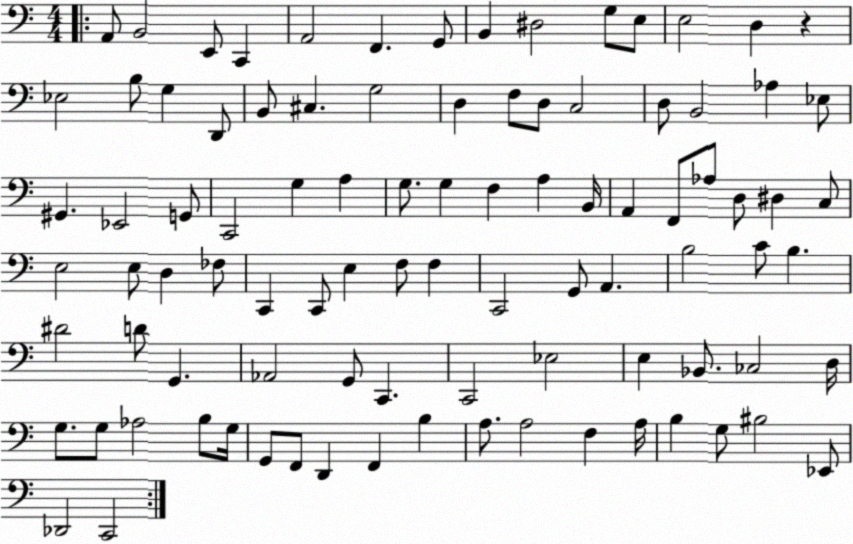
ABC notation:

X:1
T:
M:4/4
L:1/8
K:C clef=bass
|: A,, B,,4 E,, C,,2 | A,,4 F,,3 G,, | B,,2 ^D,4 G, E, | E,4 D,2 z2 |
_E,4 B, G,2 D,, | B,, ^C,3 G,4 | D,2 F, D, C,4 | D, B,,4 _A,2 _E, |
^G,,3 _E,,4 =G,, | C,,4 G,2 A,2 | G,3/2 G,2 F,2 A,2 B,,/2 | A,,2 F,, _A, D, ^D,2 C, |
E,4 E, D,2 _F, | C,,2 C,, E,2 F, F,2 | C,,4 G,, A,,3 | B,4 C B,3 |
^D4 =D G,,3 | _A,,4 G,, C,,3 | C,,4 _E,4 | E,2 _B,,3/2 _C,4 D,/2 |
G,3/2 G, _A,4 B, G,/2 | G,, F,, D,,2 F,,2 B,2 | A,3/2 A,4 F,2 A,/2 | B,2 G, ^B,4 _E,, |
_D,,4 C,,4 :|